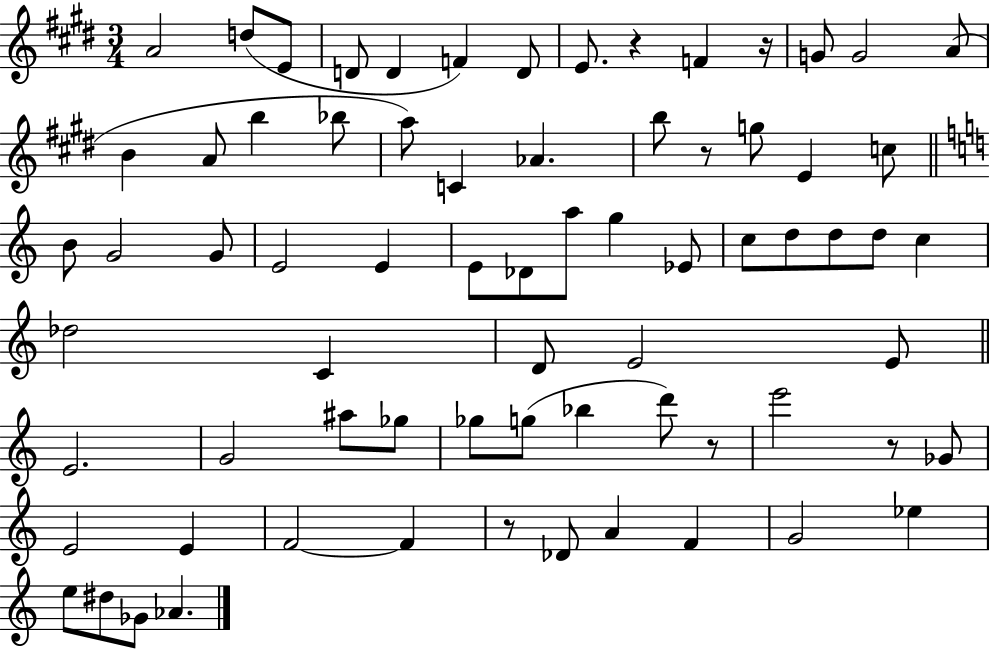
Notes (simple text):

A4/h D5/e E4/e D4/e D4/q F4/q D4/e E4/e. R/q F4/q R/s G4/e G4/h A4/e B4/q A4/e B5/q Bb5/e A5/e C4/q Ab4/q. B5/e R/e G5/e E4/q C5/e B4/e G4/h G4/e E4/h E4/q E4/e Db4/e A5/e G5/q Eb4/e C5/e D5/e D5/e D5/e C5/q Db5/h C4/q D4/e E4/h E4/e E4/h. G4/h A#5/e Gb5/e Gb5/e G5/e Bb5/q D6/e R/e E6/h R/e Gb4/e E4/h E4/q F4/h F4/q R/e Db4/e A4/q F4/q G4/h Eb5/q E5/e D#5/e Gb4/e Ab4/q.